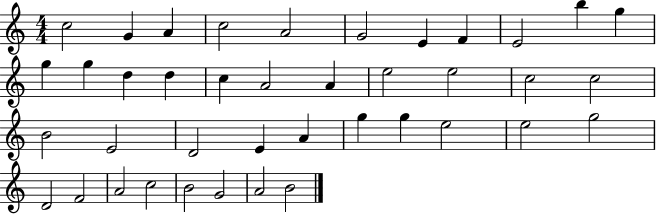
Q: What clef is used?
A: treble